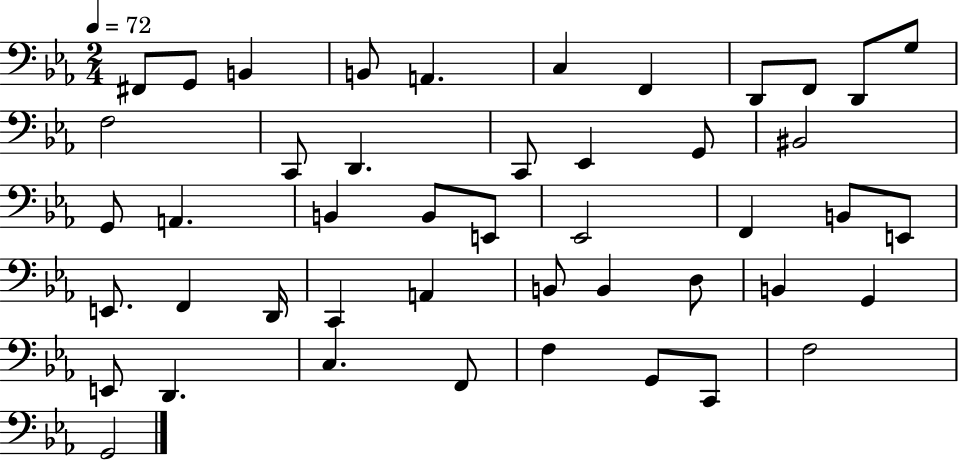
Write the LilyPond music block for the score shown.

{
  \clef bass
  \numericTimeSignature
  \time 2/4
  \key ees \major
  \tempo 4 = 72
  fis,8 g,8 b,4 | b,8 a,4. | c4 f,4 | d,8 f,8 d,8 g8 | \break f2 | c,8 d,4. | c,8 ees,4 g,8 | bis,2 | \break g,8 a,4. | b,4 b,8 e,8 | ees,2 | f,4 b,8 e,8 | \break e,8. f,4 d,16 | c,4 a,4 | b,8 b,4 d8 | b,4 g,4 | \break e,8 d,4. | c4. f,8 | f4 g,8 c,8 | f2 | \break g,2 | \bar "|."
}